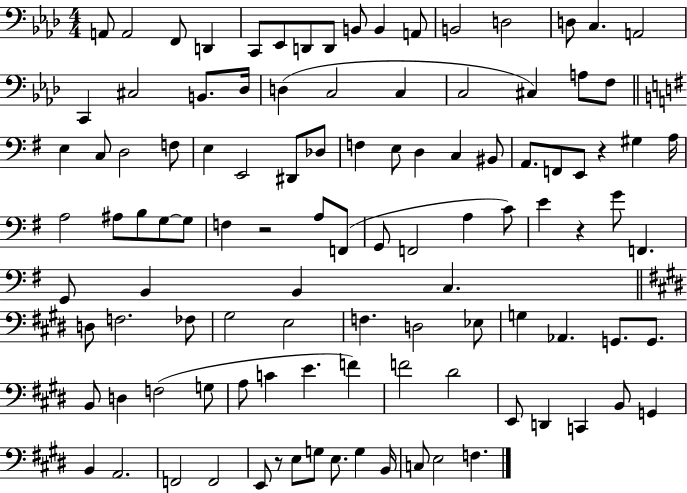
A2/e A2/h F2/e D2/q C2/e Eb2/e D2/e D2/e B2/e B2/q A2/e B2/h D3/h D3/e C3/q. A2/h C2/q C#3/h B2/e. Db3/s D3/q C3/h C3/q C3/h C#3/q A3/e F3/e E3/q C3/e D3/h F3/e E3/q E2/h D#2/e Db3/e F3/q E3/e D3/q C3/q B#2/e A2/e. F2/e E2/e R/q G#3/q A3/s A3/h A#3/e B3/e G3/e G3/e F3/q R/h A3/e F2/e G2/e F2/h A3/q C4/e E4/q R/q G4/e F2/q. G2/e B2/q B2/q C3/q. D3/e F3/h. Fb3/e G#3/h E3/h F3/q. D3/h Eb3/e G3/q Ab2/q. G2/e. G2/e. B2/e D3/q F3/h G3/e A3/e C4/q E4/q. F4/q F4/h D#4/h E2/e D2/q C2/q B2/e G2/q B2/q A2/h. F2/h F2/h E2/e R/e E3/e G3/e E3/e. G3/q B2/s C3/e E3/h F3/q.